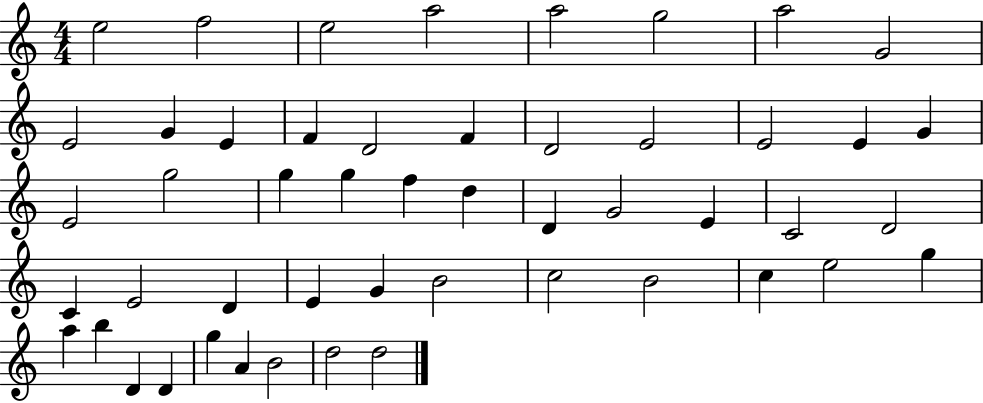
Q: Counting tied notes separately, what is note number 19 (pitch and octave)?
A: G4